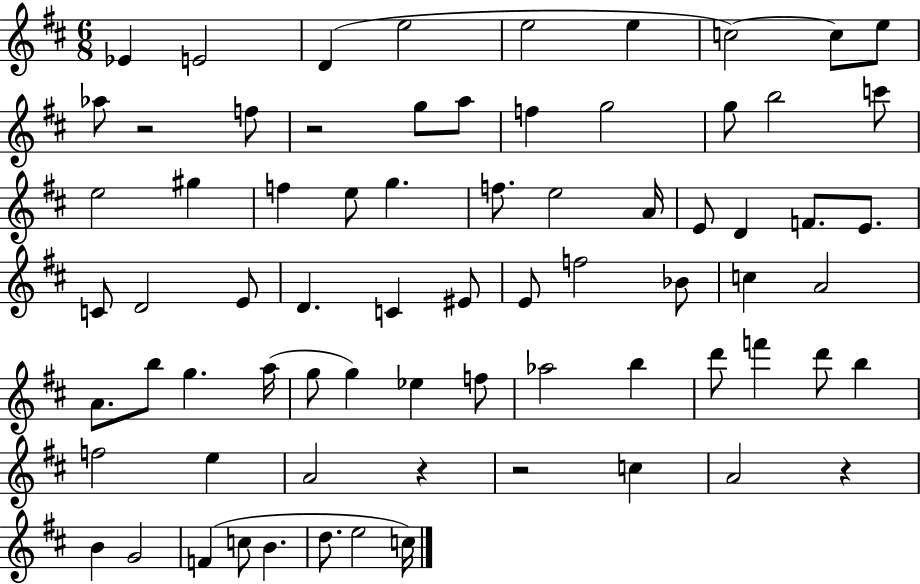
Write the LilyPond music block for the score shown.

{
  \clef treble
  \numericTimeSignature
  \time 6/8
  \key d \major
  ees'4 e'2 | d'4( e''2 | e''2 e''4 | c''2~) c''8 e''8 | \break aes''8 r2 f''8 | r2 g''8 a''8 | f''4 g''2 | g''8 b''2 c'''8 | \break e''2 gis''4 | f''4 e''8 g''4. | f''8. e''2 a'16 | e'8 d'4 f'8. e'8. | \break c'8 d'2 e'8 | d'4. c'4 eis'8 | e'8 f''2 bes'8 | c''4 a'2 | \break a'8. b''8 g''4. a''16( | g''8 g''4) ees''4 f''8 | aes''2 b''4 | d'''8 f'''4 d'''8 b''4 | \break f''2 e''4 | a'2 r4 | r2 c''4 | a'2 r4 | \break b'4 g'2 | f'4( c''8 b'4. | d''8. e''2 c''16) | \bar "|."
}